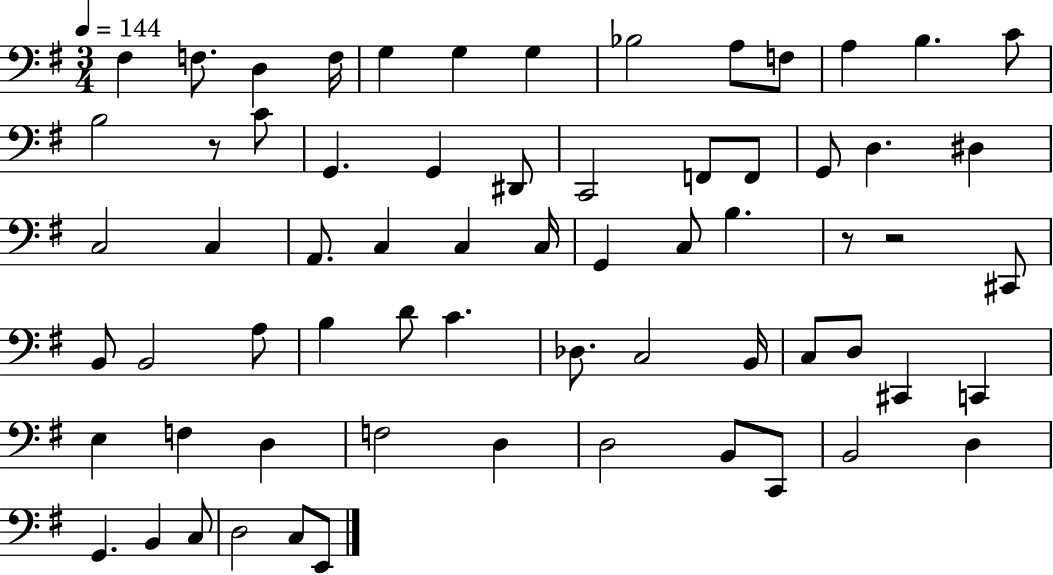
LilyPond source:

{
  \clef bass
  \numericTimeSignature
  \time 3/4
  \key g \major
  \tempo 4 = 144
  fis4 f8. d4 f16 | g4 g4 g4 | bes2 a8 f8 | a4 b4. c'8 | \break b2 r8 c'8 | g,4. g,4 dis,8 | c,2 f,8 f,8 | g,8 d4. dis4 | \break c2 c4 | a,8. c4 c4 c16 | g,4 c8 b4. | r8 r2 cis,8 | \break b,8 b,2 a8 | b4 d'8 c'4. | des8. c2 b,16 | c8 d8 cis,4 c,4 | \break e4 f4 d4 | f2 d4 | d2 b,8 c,8 | b,2 d4 | \break g,4. b,4 c8 | d2 c8 e,8 | \bar "|."
}